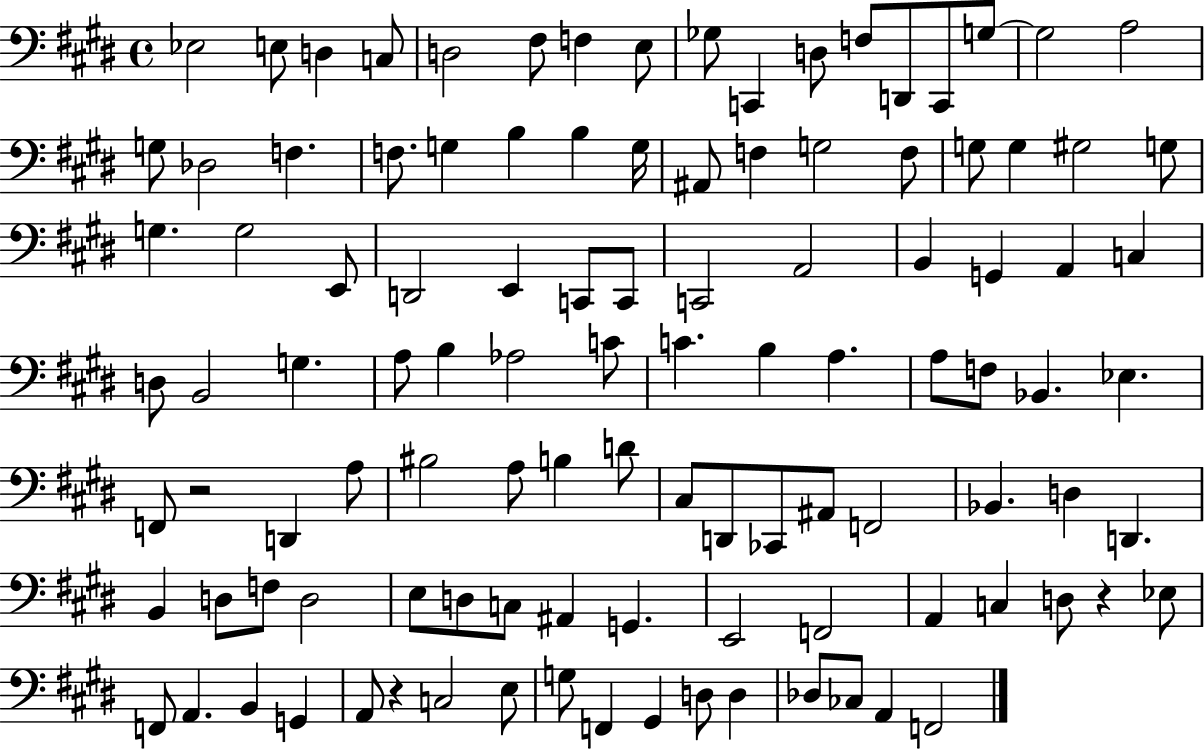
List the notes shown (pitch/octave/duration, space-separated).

Eb3/h E3/e D3/q C3/e D3/h F#3/e F3/q E3/e Gb3/e C2/q D3/e F3/e D2/e C2/e G3/e G3/h A3/h G3/e Db3/h F3/q. F3/e. G3/q B3/q B3/q G3/s A#2/e F3/q G3/h F3/e G3/e G3/q G#3/h G3/e G3/q. G3/h E2/e D2/h E2/q C2/e C2/e C2/h A2/h B2/q G2/q A2/q C3/q D3/e B2/h G3/q. A3/e B3/q Ab3/h C4/e C4/q. B3/q A3/q. A3/e F3/e Bb2/q. Eb3/q. F2/e R/h D2/q A3/e B#3/h A3/e B3/q D4/e C#3/e D2/e Cb2/e A#2/e F2/h Bb2/q. D3/q D2/q. B2/q D3/e F3/e D3/h E3/e D3/e C3/e A#2/q G2/q. E2/h F2/h A2/q C3/q D3/e R/q Eb3/e F2/e A2/q. B2/q G2/q A2/e R/q C3/h E3/e G3/e F2/q G#2/q D3/e D3/q Db3/e Cb3/e A2/q F2/h